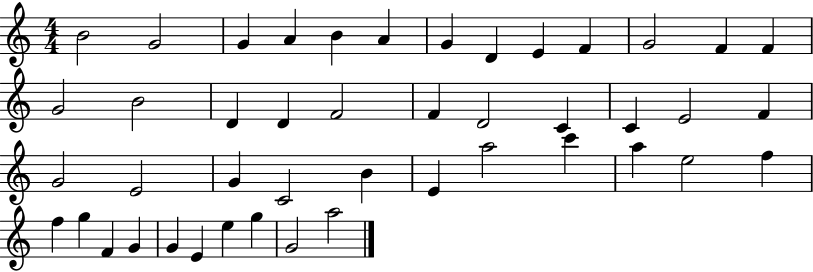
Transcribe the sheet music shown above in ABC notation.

X:1
T:
M:4/4
L:1/8
K:C
B4 G4 | G2 A2 B2 A2 | G2 D2 E2 F2 | G4 F2 F2 |
G4 B4 | D2 D2 F4 | F2 D4 C2 | C2 E4 F2 |
G4 E4 | G2 C4 B2 | E2 a4 c'2 | a2 e4 f2 |
f2 g2 F2 G2 | G2 E2 e2 g2 | G4 a4 |]